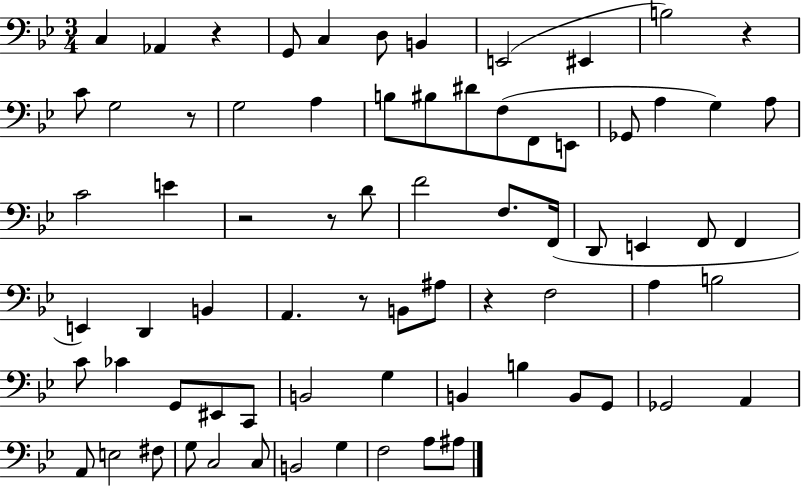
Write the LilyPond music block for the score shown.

{
  \clef bass
  \numericTimeSignature
  \time 3/4
  \key bes \major
  c4 aes,4 r4 | g,8 c4 d8 b,4 | e,2( eis,4 | b2) r4 | \break c'8 g2 r8 | g2 a4 | b8 bis8 dis'8 f8( f,8 e,8 | ges,8 a4 g4) a8 | \break c'2 e'4 | r2 r8 d'8 | f'2 f8. f,16( | d,8 e,4 f,8 f,4 | \break e,4) d,4 b,4 | a,4. r8 b,8 ais8 | r4 f2 | a4 b2 | \break c'8 ces'4 g,8 eis,8 c,8 | b,2 g4 | b,4 b4 b,8 g,8 | ges,2 a,4 | \break a,8 e2 fis8 | g8 c2 c8 | b,2 g4 | f2 a8 ais8 | \break \bar "|."
}